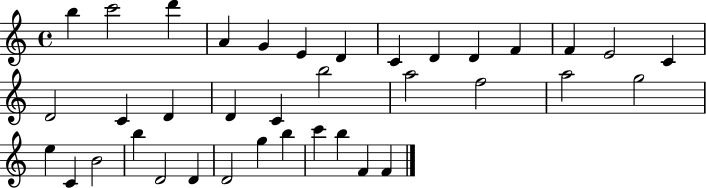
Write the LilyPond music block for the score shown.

{
  \clef treble
  \time 4/4
  \defaultTimeSignature
  \key c \major
  b''4 c'''2 d'''4 | a'4 g'4 e'4 d'4 | c'4 d'4 d'4 f'4 | f'4 e'2 c'4 | \break d'2 c'4 d'4 | d'4 c'4 b''2 | a''2 f''2 | a''2 g''2 | \break e''4 c'4 b'2 | b''4 d'2 d'4 | d'2 g''4 b''4 | c'''4 b''4 f'4 f'4 | \break \bar "|."
}